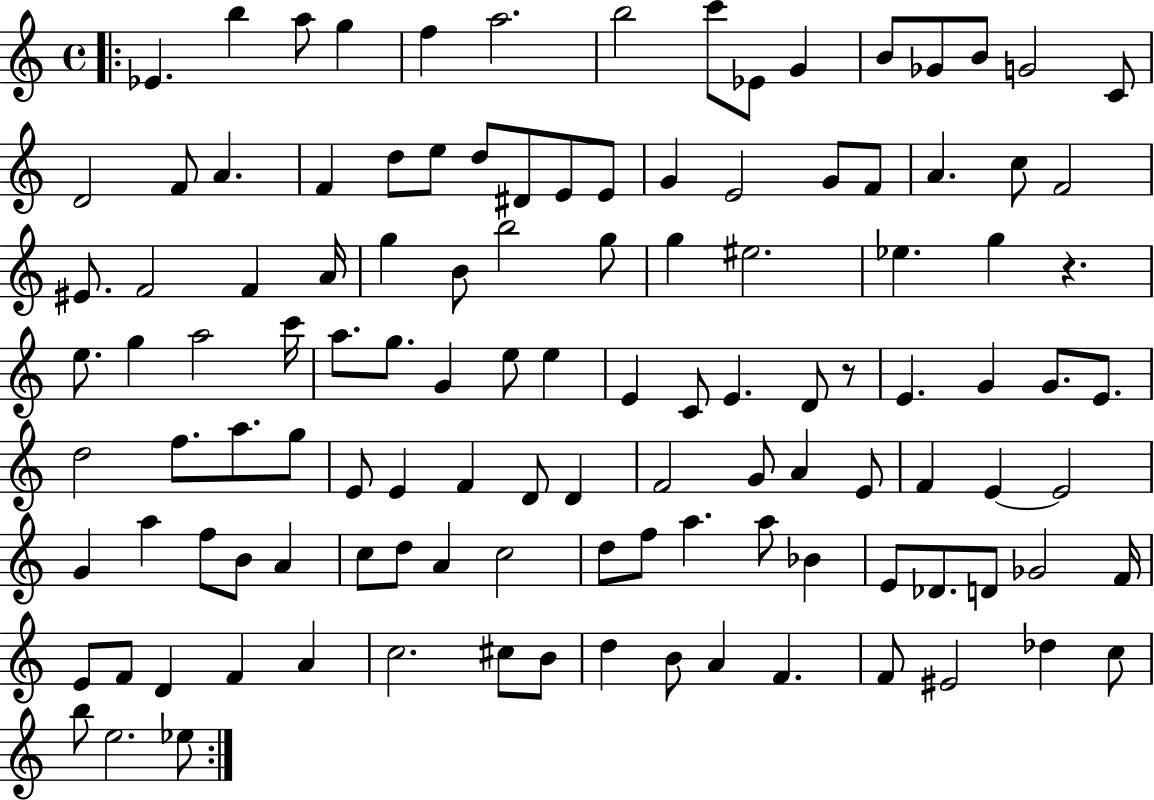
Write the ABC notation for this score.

X:1
T:
M:C
L:1/8
K:C
|: _E3 b2 a g2 | f2 a6 | b4 c' _E G2 | B _G B =G4 C |
D4 F A3 | F2 d e d ^D E E | G2 E4 G F | A3 c F4 |
^E3/2 F4 F2 A/2 | g2 B b4 g | g2 ^e6 | _e3 g2 z3 |
e3/2 g2 a4 c'/2 | a3/2 g3/2 G2 e e2 | E2 C E3 D z | E3 G2 G3/2 E3/2 |
d4 f3/2 a3/2 g | E E2 F2 D D2 | F4 G A2 E | F2 E2- E4 |
G2 a2 f B A2 | c d A2 c4 | d f a3 a _B2 | E _D3/2 =D _G4 F/2 |
E F D2 F2 A2 | c6 ^c B | d2 B A2 F3 | F ^E4 _d2 c |
b e6 _e :|